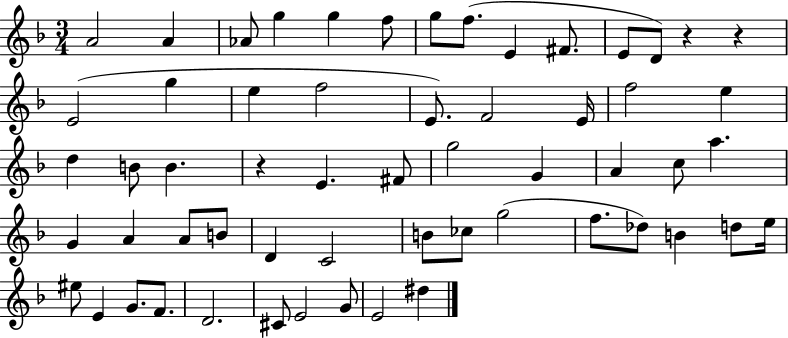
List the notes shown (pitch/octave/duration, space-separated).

A4/h A4/q Ab4/e G5/q G5/q F5/e G5/e F5/e. E4/q F#4/e. E4/e D4/e R/q R/q E4/h G5/q E5/q F5/h E4/e. F4/h E4/s F5/h E5/q D5/q B4/e B4/q. R/q E4/q. F#4/e G5/h G4/q A4/q C5/e A5/q. G4/q A4/q A4/e B4/e D4/q C4/h B4/e Cb5/e G5/h F5/e. Db5/e B4/q D5/e E5/s E#5/e E4/q G4/e. F4/e. D4/h. C#4/e E4/h G4/e E4/h D#5/q